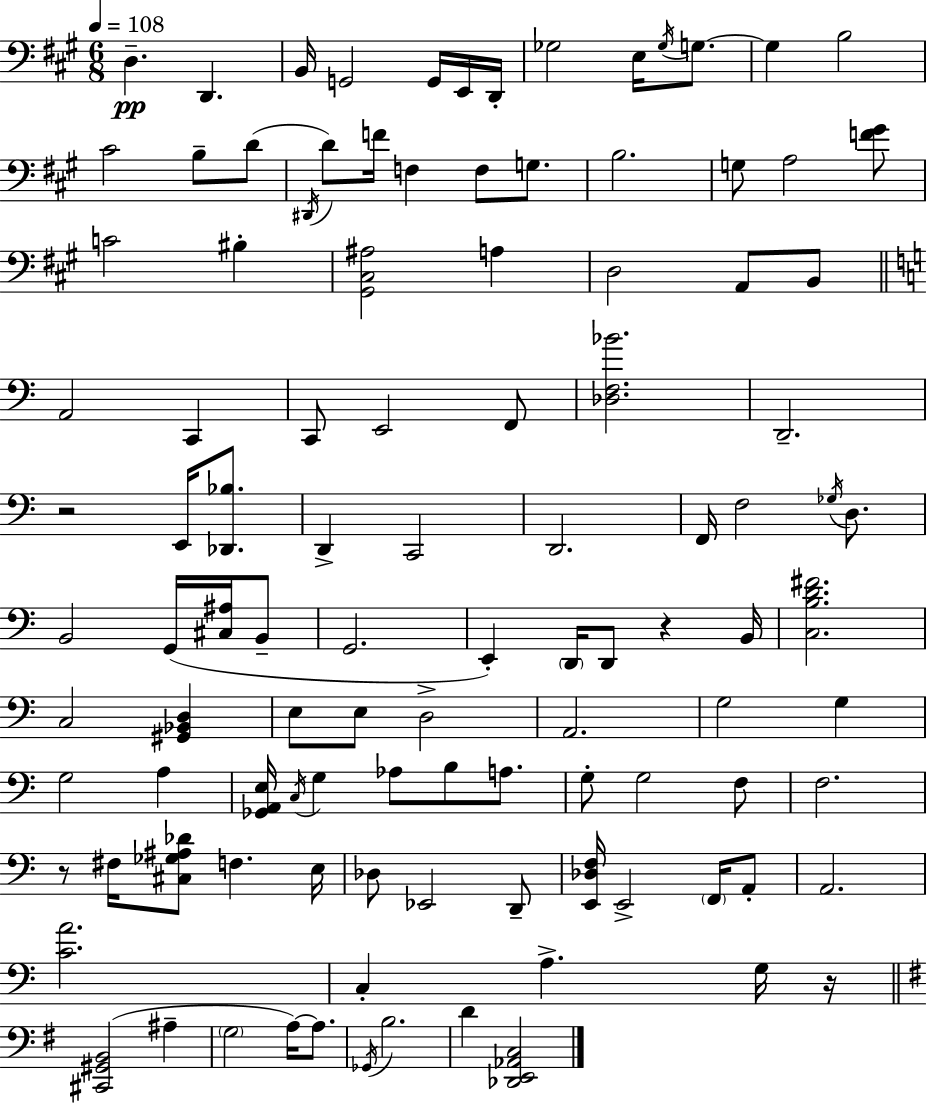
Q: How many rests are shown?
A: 4